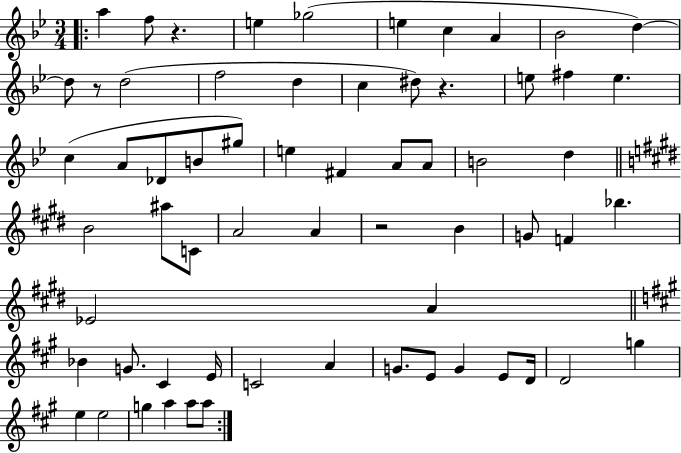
A5/q F5/e R/q. E5/q Gb5/h E5/q C5/q A4/q Bb4/h D5/q D5/e R/e D5/h F5/h D5/q C5/q D#5/e R/q. E5/e F#5/q E5/q. C5/q A4/e Db4/e B4/e G#5/e E5/q F#4/q A4/e A4/e B4/h D5/q B4/h A#5/e C4/e A4/h A4/q R/h B4/q G4/e F4/q Bb5/q. Eb4/h A4/q Bb4/q G4/e. C#4/q E4/s C4/h A4/q G4/e. E4/e G4/q E4/e D4/s D4/h G5/q E5/q E5/h G5/q A5/q A5/e A5/e